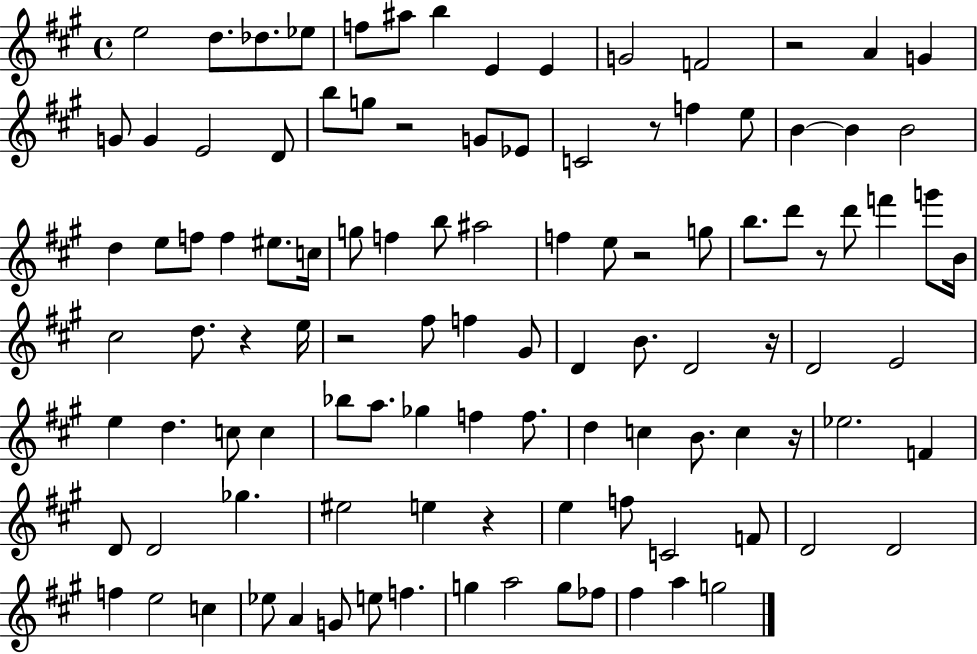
X:1
T:
M:C
L:1/8
K:A
e4 d3/2 _d3/2 _e | =f ^a b2 E2 E2 | =G4 =F4 | z4 A2 =G2 |
=G =G2 E4 D | b =g z4 =G _E | =C4 z =f2 e | B2- B2 B4 |
d2 e =f =f2 ^e3/2 =c/2 | =g =f2 b ^a4 | =f2 e z4 =g | b3/2 d' z d' =f'2 =g' B/2 |
c4 d3/2 z2 e/2 | z4 f =f2 G | D2 B3/2 D4 z/2 | D4 E4 |
e2 d3 =c =c2 | _b a3/2 _g2 =f2 =f3/2 | d2 =c2 B3/2 =c2 z/2 | _e6 =F2 |
D D4 _g3 | ^e4 =e2 z2 | e2 =f =C4 =F | D4 D4 |
=f2 e4 =c2 | _e A2 =G =e =f3 | =g2 a4 =g _f | f2 a2 =g4 |]